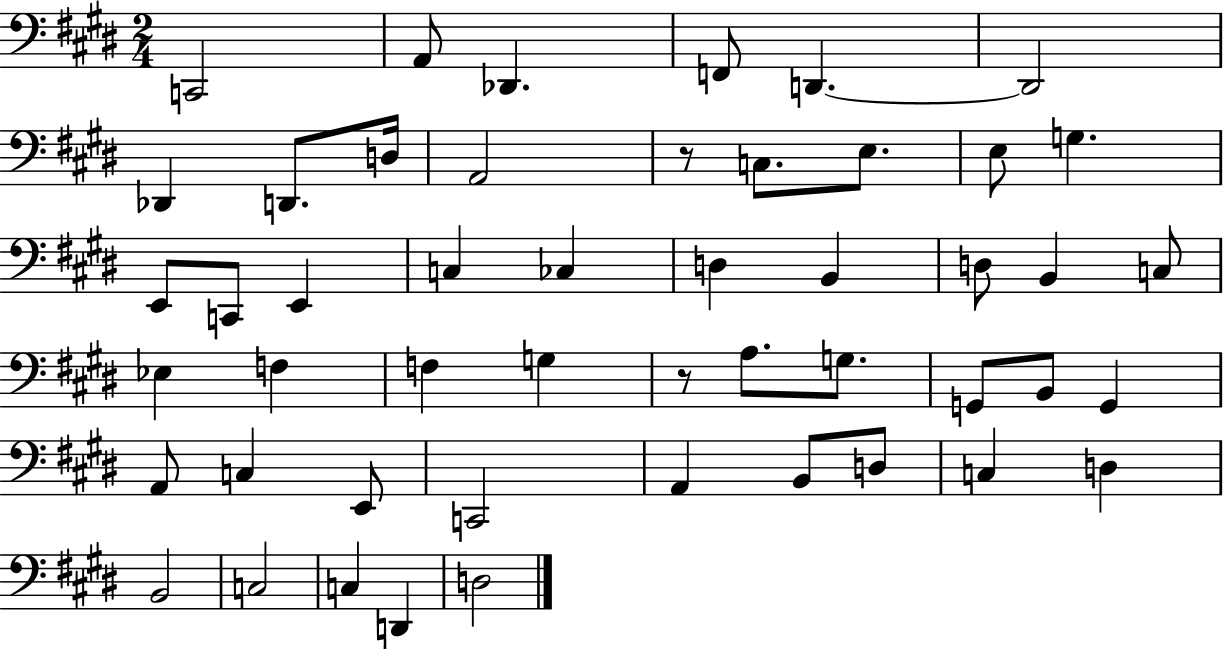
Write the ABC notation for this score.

X:1
T:
M:2/4
L:1/8
K:E clef=bass
=C,,4 | A,, _D,,3 | =F,, =D,,3- | =D,,4 |
_D,,2 =D,,3/2 =D,/2 | A,,4 | z =C,3/2 E,3/2 | E, =G,3 |
E,, =C,, E,,2 | =C,2 _C,2 | =D,2 B,,2 | =D, B,,2 =C, |
_E,2 =F,2 | =F,2 =G,2 | z A,3/2 =G,3/2 | =G,, B,, =G,,2 |
A,, =C,2 E,, | =C,,4 | A,,2 B,, =D, | =C,2 =D,2 |
B,,4 | =C,4 | =C,2 =D,,2 | =D,4 |]